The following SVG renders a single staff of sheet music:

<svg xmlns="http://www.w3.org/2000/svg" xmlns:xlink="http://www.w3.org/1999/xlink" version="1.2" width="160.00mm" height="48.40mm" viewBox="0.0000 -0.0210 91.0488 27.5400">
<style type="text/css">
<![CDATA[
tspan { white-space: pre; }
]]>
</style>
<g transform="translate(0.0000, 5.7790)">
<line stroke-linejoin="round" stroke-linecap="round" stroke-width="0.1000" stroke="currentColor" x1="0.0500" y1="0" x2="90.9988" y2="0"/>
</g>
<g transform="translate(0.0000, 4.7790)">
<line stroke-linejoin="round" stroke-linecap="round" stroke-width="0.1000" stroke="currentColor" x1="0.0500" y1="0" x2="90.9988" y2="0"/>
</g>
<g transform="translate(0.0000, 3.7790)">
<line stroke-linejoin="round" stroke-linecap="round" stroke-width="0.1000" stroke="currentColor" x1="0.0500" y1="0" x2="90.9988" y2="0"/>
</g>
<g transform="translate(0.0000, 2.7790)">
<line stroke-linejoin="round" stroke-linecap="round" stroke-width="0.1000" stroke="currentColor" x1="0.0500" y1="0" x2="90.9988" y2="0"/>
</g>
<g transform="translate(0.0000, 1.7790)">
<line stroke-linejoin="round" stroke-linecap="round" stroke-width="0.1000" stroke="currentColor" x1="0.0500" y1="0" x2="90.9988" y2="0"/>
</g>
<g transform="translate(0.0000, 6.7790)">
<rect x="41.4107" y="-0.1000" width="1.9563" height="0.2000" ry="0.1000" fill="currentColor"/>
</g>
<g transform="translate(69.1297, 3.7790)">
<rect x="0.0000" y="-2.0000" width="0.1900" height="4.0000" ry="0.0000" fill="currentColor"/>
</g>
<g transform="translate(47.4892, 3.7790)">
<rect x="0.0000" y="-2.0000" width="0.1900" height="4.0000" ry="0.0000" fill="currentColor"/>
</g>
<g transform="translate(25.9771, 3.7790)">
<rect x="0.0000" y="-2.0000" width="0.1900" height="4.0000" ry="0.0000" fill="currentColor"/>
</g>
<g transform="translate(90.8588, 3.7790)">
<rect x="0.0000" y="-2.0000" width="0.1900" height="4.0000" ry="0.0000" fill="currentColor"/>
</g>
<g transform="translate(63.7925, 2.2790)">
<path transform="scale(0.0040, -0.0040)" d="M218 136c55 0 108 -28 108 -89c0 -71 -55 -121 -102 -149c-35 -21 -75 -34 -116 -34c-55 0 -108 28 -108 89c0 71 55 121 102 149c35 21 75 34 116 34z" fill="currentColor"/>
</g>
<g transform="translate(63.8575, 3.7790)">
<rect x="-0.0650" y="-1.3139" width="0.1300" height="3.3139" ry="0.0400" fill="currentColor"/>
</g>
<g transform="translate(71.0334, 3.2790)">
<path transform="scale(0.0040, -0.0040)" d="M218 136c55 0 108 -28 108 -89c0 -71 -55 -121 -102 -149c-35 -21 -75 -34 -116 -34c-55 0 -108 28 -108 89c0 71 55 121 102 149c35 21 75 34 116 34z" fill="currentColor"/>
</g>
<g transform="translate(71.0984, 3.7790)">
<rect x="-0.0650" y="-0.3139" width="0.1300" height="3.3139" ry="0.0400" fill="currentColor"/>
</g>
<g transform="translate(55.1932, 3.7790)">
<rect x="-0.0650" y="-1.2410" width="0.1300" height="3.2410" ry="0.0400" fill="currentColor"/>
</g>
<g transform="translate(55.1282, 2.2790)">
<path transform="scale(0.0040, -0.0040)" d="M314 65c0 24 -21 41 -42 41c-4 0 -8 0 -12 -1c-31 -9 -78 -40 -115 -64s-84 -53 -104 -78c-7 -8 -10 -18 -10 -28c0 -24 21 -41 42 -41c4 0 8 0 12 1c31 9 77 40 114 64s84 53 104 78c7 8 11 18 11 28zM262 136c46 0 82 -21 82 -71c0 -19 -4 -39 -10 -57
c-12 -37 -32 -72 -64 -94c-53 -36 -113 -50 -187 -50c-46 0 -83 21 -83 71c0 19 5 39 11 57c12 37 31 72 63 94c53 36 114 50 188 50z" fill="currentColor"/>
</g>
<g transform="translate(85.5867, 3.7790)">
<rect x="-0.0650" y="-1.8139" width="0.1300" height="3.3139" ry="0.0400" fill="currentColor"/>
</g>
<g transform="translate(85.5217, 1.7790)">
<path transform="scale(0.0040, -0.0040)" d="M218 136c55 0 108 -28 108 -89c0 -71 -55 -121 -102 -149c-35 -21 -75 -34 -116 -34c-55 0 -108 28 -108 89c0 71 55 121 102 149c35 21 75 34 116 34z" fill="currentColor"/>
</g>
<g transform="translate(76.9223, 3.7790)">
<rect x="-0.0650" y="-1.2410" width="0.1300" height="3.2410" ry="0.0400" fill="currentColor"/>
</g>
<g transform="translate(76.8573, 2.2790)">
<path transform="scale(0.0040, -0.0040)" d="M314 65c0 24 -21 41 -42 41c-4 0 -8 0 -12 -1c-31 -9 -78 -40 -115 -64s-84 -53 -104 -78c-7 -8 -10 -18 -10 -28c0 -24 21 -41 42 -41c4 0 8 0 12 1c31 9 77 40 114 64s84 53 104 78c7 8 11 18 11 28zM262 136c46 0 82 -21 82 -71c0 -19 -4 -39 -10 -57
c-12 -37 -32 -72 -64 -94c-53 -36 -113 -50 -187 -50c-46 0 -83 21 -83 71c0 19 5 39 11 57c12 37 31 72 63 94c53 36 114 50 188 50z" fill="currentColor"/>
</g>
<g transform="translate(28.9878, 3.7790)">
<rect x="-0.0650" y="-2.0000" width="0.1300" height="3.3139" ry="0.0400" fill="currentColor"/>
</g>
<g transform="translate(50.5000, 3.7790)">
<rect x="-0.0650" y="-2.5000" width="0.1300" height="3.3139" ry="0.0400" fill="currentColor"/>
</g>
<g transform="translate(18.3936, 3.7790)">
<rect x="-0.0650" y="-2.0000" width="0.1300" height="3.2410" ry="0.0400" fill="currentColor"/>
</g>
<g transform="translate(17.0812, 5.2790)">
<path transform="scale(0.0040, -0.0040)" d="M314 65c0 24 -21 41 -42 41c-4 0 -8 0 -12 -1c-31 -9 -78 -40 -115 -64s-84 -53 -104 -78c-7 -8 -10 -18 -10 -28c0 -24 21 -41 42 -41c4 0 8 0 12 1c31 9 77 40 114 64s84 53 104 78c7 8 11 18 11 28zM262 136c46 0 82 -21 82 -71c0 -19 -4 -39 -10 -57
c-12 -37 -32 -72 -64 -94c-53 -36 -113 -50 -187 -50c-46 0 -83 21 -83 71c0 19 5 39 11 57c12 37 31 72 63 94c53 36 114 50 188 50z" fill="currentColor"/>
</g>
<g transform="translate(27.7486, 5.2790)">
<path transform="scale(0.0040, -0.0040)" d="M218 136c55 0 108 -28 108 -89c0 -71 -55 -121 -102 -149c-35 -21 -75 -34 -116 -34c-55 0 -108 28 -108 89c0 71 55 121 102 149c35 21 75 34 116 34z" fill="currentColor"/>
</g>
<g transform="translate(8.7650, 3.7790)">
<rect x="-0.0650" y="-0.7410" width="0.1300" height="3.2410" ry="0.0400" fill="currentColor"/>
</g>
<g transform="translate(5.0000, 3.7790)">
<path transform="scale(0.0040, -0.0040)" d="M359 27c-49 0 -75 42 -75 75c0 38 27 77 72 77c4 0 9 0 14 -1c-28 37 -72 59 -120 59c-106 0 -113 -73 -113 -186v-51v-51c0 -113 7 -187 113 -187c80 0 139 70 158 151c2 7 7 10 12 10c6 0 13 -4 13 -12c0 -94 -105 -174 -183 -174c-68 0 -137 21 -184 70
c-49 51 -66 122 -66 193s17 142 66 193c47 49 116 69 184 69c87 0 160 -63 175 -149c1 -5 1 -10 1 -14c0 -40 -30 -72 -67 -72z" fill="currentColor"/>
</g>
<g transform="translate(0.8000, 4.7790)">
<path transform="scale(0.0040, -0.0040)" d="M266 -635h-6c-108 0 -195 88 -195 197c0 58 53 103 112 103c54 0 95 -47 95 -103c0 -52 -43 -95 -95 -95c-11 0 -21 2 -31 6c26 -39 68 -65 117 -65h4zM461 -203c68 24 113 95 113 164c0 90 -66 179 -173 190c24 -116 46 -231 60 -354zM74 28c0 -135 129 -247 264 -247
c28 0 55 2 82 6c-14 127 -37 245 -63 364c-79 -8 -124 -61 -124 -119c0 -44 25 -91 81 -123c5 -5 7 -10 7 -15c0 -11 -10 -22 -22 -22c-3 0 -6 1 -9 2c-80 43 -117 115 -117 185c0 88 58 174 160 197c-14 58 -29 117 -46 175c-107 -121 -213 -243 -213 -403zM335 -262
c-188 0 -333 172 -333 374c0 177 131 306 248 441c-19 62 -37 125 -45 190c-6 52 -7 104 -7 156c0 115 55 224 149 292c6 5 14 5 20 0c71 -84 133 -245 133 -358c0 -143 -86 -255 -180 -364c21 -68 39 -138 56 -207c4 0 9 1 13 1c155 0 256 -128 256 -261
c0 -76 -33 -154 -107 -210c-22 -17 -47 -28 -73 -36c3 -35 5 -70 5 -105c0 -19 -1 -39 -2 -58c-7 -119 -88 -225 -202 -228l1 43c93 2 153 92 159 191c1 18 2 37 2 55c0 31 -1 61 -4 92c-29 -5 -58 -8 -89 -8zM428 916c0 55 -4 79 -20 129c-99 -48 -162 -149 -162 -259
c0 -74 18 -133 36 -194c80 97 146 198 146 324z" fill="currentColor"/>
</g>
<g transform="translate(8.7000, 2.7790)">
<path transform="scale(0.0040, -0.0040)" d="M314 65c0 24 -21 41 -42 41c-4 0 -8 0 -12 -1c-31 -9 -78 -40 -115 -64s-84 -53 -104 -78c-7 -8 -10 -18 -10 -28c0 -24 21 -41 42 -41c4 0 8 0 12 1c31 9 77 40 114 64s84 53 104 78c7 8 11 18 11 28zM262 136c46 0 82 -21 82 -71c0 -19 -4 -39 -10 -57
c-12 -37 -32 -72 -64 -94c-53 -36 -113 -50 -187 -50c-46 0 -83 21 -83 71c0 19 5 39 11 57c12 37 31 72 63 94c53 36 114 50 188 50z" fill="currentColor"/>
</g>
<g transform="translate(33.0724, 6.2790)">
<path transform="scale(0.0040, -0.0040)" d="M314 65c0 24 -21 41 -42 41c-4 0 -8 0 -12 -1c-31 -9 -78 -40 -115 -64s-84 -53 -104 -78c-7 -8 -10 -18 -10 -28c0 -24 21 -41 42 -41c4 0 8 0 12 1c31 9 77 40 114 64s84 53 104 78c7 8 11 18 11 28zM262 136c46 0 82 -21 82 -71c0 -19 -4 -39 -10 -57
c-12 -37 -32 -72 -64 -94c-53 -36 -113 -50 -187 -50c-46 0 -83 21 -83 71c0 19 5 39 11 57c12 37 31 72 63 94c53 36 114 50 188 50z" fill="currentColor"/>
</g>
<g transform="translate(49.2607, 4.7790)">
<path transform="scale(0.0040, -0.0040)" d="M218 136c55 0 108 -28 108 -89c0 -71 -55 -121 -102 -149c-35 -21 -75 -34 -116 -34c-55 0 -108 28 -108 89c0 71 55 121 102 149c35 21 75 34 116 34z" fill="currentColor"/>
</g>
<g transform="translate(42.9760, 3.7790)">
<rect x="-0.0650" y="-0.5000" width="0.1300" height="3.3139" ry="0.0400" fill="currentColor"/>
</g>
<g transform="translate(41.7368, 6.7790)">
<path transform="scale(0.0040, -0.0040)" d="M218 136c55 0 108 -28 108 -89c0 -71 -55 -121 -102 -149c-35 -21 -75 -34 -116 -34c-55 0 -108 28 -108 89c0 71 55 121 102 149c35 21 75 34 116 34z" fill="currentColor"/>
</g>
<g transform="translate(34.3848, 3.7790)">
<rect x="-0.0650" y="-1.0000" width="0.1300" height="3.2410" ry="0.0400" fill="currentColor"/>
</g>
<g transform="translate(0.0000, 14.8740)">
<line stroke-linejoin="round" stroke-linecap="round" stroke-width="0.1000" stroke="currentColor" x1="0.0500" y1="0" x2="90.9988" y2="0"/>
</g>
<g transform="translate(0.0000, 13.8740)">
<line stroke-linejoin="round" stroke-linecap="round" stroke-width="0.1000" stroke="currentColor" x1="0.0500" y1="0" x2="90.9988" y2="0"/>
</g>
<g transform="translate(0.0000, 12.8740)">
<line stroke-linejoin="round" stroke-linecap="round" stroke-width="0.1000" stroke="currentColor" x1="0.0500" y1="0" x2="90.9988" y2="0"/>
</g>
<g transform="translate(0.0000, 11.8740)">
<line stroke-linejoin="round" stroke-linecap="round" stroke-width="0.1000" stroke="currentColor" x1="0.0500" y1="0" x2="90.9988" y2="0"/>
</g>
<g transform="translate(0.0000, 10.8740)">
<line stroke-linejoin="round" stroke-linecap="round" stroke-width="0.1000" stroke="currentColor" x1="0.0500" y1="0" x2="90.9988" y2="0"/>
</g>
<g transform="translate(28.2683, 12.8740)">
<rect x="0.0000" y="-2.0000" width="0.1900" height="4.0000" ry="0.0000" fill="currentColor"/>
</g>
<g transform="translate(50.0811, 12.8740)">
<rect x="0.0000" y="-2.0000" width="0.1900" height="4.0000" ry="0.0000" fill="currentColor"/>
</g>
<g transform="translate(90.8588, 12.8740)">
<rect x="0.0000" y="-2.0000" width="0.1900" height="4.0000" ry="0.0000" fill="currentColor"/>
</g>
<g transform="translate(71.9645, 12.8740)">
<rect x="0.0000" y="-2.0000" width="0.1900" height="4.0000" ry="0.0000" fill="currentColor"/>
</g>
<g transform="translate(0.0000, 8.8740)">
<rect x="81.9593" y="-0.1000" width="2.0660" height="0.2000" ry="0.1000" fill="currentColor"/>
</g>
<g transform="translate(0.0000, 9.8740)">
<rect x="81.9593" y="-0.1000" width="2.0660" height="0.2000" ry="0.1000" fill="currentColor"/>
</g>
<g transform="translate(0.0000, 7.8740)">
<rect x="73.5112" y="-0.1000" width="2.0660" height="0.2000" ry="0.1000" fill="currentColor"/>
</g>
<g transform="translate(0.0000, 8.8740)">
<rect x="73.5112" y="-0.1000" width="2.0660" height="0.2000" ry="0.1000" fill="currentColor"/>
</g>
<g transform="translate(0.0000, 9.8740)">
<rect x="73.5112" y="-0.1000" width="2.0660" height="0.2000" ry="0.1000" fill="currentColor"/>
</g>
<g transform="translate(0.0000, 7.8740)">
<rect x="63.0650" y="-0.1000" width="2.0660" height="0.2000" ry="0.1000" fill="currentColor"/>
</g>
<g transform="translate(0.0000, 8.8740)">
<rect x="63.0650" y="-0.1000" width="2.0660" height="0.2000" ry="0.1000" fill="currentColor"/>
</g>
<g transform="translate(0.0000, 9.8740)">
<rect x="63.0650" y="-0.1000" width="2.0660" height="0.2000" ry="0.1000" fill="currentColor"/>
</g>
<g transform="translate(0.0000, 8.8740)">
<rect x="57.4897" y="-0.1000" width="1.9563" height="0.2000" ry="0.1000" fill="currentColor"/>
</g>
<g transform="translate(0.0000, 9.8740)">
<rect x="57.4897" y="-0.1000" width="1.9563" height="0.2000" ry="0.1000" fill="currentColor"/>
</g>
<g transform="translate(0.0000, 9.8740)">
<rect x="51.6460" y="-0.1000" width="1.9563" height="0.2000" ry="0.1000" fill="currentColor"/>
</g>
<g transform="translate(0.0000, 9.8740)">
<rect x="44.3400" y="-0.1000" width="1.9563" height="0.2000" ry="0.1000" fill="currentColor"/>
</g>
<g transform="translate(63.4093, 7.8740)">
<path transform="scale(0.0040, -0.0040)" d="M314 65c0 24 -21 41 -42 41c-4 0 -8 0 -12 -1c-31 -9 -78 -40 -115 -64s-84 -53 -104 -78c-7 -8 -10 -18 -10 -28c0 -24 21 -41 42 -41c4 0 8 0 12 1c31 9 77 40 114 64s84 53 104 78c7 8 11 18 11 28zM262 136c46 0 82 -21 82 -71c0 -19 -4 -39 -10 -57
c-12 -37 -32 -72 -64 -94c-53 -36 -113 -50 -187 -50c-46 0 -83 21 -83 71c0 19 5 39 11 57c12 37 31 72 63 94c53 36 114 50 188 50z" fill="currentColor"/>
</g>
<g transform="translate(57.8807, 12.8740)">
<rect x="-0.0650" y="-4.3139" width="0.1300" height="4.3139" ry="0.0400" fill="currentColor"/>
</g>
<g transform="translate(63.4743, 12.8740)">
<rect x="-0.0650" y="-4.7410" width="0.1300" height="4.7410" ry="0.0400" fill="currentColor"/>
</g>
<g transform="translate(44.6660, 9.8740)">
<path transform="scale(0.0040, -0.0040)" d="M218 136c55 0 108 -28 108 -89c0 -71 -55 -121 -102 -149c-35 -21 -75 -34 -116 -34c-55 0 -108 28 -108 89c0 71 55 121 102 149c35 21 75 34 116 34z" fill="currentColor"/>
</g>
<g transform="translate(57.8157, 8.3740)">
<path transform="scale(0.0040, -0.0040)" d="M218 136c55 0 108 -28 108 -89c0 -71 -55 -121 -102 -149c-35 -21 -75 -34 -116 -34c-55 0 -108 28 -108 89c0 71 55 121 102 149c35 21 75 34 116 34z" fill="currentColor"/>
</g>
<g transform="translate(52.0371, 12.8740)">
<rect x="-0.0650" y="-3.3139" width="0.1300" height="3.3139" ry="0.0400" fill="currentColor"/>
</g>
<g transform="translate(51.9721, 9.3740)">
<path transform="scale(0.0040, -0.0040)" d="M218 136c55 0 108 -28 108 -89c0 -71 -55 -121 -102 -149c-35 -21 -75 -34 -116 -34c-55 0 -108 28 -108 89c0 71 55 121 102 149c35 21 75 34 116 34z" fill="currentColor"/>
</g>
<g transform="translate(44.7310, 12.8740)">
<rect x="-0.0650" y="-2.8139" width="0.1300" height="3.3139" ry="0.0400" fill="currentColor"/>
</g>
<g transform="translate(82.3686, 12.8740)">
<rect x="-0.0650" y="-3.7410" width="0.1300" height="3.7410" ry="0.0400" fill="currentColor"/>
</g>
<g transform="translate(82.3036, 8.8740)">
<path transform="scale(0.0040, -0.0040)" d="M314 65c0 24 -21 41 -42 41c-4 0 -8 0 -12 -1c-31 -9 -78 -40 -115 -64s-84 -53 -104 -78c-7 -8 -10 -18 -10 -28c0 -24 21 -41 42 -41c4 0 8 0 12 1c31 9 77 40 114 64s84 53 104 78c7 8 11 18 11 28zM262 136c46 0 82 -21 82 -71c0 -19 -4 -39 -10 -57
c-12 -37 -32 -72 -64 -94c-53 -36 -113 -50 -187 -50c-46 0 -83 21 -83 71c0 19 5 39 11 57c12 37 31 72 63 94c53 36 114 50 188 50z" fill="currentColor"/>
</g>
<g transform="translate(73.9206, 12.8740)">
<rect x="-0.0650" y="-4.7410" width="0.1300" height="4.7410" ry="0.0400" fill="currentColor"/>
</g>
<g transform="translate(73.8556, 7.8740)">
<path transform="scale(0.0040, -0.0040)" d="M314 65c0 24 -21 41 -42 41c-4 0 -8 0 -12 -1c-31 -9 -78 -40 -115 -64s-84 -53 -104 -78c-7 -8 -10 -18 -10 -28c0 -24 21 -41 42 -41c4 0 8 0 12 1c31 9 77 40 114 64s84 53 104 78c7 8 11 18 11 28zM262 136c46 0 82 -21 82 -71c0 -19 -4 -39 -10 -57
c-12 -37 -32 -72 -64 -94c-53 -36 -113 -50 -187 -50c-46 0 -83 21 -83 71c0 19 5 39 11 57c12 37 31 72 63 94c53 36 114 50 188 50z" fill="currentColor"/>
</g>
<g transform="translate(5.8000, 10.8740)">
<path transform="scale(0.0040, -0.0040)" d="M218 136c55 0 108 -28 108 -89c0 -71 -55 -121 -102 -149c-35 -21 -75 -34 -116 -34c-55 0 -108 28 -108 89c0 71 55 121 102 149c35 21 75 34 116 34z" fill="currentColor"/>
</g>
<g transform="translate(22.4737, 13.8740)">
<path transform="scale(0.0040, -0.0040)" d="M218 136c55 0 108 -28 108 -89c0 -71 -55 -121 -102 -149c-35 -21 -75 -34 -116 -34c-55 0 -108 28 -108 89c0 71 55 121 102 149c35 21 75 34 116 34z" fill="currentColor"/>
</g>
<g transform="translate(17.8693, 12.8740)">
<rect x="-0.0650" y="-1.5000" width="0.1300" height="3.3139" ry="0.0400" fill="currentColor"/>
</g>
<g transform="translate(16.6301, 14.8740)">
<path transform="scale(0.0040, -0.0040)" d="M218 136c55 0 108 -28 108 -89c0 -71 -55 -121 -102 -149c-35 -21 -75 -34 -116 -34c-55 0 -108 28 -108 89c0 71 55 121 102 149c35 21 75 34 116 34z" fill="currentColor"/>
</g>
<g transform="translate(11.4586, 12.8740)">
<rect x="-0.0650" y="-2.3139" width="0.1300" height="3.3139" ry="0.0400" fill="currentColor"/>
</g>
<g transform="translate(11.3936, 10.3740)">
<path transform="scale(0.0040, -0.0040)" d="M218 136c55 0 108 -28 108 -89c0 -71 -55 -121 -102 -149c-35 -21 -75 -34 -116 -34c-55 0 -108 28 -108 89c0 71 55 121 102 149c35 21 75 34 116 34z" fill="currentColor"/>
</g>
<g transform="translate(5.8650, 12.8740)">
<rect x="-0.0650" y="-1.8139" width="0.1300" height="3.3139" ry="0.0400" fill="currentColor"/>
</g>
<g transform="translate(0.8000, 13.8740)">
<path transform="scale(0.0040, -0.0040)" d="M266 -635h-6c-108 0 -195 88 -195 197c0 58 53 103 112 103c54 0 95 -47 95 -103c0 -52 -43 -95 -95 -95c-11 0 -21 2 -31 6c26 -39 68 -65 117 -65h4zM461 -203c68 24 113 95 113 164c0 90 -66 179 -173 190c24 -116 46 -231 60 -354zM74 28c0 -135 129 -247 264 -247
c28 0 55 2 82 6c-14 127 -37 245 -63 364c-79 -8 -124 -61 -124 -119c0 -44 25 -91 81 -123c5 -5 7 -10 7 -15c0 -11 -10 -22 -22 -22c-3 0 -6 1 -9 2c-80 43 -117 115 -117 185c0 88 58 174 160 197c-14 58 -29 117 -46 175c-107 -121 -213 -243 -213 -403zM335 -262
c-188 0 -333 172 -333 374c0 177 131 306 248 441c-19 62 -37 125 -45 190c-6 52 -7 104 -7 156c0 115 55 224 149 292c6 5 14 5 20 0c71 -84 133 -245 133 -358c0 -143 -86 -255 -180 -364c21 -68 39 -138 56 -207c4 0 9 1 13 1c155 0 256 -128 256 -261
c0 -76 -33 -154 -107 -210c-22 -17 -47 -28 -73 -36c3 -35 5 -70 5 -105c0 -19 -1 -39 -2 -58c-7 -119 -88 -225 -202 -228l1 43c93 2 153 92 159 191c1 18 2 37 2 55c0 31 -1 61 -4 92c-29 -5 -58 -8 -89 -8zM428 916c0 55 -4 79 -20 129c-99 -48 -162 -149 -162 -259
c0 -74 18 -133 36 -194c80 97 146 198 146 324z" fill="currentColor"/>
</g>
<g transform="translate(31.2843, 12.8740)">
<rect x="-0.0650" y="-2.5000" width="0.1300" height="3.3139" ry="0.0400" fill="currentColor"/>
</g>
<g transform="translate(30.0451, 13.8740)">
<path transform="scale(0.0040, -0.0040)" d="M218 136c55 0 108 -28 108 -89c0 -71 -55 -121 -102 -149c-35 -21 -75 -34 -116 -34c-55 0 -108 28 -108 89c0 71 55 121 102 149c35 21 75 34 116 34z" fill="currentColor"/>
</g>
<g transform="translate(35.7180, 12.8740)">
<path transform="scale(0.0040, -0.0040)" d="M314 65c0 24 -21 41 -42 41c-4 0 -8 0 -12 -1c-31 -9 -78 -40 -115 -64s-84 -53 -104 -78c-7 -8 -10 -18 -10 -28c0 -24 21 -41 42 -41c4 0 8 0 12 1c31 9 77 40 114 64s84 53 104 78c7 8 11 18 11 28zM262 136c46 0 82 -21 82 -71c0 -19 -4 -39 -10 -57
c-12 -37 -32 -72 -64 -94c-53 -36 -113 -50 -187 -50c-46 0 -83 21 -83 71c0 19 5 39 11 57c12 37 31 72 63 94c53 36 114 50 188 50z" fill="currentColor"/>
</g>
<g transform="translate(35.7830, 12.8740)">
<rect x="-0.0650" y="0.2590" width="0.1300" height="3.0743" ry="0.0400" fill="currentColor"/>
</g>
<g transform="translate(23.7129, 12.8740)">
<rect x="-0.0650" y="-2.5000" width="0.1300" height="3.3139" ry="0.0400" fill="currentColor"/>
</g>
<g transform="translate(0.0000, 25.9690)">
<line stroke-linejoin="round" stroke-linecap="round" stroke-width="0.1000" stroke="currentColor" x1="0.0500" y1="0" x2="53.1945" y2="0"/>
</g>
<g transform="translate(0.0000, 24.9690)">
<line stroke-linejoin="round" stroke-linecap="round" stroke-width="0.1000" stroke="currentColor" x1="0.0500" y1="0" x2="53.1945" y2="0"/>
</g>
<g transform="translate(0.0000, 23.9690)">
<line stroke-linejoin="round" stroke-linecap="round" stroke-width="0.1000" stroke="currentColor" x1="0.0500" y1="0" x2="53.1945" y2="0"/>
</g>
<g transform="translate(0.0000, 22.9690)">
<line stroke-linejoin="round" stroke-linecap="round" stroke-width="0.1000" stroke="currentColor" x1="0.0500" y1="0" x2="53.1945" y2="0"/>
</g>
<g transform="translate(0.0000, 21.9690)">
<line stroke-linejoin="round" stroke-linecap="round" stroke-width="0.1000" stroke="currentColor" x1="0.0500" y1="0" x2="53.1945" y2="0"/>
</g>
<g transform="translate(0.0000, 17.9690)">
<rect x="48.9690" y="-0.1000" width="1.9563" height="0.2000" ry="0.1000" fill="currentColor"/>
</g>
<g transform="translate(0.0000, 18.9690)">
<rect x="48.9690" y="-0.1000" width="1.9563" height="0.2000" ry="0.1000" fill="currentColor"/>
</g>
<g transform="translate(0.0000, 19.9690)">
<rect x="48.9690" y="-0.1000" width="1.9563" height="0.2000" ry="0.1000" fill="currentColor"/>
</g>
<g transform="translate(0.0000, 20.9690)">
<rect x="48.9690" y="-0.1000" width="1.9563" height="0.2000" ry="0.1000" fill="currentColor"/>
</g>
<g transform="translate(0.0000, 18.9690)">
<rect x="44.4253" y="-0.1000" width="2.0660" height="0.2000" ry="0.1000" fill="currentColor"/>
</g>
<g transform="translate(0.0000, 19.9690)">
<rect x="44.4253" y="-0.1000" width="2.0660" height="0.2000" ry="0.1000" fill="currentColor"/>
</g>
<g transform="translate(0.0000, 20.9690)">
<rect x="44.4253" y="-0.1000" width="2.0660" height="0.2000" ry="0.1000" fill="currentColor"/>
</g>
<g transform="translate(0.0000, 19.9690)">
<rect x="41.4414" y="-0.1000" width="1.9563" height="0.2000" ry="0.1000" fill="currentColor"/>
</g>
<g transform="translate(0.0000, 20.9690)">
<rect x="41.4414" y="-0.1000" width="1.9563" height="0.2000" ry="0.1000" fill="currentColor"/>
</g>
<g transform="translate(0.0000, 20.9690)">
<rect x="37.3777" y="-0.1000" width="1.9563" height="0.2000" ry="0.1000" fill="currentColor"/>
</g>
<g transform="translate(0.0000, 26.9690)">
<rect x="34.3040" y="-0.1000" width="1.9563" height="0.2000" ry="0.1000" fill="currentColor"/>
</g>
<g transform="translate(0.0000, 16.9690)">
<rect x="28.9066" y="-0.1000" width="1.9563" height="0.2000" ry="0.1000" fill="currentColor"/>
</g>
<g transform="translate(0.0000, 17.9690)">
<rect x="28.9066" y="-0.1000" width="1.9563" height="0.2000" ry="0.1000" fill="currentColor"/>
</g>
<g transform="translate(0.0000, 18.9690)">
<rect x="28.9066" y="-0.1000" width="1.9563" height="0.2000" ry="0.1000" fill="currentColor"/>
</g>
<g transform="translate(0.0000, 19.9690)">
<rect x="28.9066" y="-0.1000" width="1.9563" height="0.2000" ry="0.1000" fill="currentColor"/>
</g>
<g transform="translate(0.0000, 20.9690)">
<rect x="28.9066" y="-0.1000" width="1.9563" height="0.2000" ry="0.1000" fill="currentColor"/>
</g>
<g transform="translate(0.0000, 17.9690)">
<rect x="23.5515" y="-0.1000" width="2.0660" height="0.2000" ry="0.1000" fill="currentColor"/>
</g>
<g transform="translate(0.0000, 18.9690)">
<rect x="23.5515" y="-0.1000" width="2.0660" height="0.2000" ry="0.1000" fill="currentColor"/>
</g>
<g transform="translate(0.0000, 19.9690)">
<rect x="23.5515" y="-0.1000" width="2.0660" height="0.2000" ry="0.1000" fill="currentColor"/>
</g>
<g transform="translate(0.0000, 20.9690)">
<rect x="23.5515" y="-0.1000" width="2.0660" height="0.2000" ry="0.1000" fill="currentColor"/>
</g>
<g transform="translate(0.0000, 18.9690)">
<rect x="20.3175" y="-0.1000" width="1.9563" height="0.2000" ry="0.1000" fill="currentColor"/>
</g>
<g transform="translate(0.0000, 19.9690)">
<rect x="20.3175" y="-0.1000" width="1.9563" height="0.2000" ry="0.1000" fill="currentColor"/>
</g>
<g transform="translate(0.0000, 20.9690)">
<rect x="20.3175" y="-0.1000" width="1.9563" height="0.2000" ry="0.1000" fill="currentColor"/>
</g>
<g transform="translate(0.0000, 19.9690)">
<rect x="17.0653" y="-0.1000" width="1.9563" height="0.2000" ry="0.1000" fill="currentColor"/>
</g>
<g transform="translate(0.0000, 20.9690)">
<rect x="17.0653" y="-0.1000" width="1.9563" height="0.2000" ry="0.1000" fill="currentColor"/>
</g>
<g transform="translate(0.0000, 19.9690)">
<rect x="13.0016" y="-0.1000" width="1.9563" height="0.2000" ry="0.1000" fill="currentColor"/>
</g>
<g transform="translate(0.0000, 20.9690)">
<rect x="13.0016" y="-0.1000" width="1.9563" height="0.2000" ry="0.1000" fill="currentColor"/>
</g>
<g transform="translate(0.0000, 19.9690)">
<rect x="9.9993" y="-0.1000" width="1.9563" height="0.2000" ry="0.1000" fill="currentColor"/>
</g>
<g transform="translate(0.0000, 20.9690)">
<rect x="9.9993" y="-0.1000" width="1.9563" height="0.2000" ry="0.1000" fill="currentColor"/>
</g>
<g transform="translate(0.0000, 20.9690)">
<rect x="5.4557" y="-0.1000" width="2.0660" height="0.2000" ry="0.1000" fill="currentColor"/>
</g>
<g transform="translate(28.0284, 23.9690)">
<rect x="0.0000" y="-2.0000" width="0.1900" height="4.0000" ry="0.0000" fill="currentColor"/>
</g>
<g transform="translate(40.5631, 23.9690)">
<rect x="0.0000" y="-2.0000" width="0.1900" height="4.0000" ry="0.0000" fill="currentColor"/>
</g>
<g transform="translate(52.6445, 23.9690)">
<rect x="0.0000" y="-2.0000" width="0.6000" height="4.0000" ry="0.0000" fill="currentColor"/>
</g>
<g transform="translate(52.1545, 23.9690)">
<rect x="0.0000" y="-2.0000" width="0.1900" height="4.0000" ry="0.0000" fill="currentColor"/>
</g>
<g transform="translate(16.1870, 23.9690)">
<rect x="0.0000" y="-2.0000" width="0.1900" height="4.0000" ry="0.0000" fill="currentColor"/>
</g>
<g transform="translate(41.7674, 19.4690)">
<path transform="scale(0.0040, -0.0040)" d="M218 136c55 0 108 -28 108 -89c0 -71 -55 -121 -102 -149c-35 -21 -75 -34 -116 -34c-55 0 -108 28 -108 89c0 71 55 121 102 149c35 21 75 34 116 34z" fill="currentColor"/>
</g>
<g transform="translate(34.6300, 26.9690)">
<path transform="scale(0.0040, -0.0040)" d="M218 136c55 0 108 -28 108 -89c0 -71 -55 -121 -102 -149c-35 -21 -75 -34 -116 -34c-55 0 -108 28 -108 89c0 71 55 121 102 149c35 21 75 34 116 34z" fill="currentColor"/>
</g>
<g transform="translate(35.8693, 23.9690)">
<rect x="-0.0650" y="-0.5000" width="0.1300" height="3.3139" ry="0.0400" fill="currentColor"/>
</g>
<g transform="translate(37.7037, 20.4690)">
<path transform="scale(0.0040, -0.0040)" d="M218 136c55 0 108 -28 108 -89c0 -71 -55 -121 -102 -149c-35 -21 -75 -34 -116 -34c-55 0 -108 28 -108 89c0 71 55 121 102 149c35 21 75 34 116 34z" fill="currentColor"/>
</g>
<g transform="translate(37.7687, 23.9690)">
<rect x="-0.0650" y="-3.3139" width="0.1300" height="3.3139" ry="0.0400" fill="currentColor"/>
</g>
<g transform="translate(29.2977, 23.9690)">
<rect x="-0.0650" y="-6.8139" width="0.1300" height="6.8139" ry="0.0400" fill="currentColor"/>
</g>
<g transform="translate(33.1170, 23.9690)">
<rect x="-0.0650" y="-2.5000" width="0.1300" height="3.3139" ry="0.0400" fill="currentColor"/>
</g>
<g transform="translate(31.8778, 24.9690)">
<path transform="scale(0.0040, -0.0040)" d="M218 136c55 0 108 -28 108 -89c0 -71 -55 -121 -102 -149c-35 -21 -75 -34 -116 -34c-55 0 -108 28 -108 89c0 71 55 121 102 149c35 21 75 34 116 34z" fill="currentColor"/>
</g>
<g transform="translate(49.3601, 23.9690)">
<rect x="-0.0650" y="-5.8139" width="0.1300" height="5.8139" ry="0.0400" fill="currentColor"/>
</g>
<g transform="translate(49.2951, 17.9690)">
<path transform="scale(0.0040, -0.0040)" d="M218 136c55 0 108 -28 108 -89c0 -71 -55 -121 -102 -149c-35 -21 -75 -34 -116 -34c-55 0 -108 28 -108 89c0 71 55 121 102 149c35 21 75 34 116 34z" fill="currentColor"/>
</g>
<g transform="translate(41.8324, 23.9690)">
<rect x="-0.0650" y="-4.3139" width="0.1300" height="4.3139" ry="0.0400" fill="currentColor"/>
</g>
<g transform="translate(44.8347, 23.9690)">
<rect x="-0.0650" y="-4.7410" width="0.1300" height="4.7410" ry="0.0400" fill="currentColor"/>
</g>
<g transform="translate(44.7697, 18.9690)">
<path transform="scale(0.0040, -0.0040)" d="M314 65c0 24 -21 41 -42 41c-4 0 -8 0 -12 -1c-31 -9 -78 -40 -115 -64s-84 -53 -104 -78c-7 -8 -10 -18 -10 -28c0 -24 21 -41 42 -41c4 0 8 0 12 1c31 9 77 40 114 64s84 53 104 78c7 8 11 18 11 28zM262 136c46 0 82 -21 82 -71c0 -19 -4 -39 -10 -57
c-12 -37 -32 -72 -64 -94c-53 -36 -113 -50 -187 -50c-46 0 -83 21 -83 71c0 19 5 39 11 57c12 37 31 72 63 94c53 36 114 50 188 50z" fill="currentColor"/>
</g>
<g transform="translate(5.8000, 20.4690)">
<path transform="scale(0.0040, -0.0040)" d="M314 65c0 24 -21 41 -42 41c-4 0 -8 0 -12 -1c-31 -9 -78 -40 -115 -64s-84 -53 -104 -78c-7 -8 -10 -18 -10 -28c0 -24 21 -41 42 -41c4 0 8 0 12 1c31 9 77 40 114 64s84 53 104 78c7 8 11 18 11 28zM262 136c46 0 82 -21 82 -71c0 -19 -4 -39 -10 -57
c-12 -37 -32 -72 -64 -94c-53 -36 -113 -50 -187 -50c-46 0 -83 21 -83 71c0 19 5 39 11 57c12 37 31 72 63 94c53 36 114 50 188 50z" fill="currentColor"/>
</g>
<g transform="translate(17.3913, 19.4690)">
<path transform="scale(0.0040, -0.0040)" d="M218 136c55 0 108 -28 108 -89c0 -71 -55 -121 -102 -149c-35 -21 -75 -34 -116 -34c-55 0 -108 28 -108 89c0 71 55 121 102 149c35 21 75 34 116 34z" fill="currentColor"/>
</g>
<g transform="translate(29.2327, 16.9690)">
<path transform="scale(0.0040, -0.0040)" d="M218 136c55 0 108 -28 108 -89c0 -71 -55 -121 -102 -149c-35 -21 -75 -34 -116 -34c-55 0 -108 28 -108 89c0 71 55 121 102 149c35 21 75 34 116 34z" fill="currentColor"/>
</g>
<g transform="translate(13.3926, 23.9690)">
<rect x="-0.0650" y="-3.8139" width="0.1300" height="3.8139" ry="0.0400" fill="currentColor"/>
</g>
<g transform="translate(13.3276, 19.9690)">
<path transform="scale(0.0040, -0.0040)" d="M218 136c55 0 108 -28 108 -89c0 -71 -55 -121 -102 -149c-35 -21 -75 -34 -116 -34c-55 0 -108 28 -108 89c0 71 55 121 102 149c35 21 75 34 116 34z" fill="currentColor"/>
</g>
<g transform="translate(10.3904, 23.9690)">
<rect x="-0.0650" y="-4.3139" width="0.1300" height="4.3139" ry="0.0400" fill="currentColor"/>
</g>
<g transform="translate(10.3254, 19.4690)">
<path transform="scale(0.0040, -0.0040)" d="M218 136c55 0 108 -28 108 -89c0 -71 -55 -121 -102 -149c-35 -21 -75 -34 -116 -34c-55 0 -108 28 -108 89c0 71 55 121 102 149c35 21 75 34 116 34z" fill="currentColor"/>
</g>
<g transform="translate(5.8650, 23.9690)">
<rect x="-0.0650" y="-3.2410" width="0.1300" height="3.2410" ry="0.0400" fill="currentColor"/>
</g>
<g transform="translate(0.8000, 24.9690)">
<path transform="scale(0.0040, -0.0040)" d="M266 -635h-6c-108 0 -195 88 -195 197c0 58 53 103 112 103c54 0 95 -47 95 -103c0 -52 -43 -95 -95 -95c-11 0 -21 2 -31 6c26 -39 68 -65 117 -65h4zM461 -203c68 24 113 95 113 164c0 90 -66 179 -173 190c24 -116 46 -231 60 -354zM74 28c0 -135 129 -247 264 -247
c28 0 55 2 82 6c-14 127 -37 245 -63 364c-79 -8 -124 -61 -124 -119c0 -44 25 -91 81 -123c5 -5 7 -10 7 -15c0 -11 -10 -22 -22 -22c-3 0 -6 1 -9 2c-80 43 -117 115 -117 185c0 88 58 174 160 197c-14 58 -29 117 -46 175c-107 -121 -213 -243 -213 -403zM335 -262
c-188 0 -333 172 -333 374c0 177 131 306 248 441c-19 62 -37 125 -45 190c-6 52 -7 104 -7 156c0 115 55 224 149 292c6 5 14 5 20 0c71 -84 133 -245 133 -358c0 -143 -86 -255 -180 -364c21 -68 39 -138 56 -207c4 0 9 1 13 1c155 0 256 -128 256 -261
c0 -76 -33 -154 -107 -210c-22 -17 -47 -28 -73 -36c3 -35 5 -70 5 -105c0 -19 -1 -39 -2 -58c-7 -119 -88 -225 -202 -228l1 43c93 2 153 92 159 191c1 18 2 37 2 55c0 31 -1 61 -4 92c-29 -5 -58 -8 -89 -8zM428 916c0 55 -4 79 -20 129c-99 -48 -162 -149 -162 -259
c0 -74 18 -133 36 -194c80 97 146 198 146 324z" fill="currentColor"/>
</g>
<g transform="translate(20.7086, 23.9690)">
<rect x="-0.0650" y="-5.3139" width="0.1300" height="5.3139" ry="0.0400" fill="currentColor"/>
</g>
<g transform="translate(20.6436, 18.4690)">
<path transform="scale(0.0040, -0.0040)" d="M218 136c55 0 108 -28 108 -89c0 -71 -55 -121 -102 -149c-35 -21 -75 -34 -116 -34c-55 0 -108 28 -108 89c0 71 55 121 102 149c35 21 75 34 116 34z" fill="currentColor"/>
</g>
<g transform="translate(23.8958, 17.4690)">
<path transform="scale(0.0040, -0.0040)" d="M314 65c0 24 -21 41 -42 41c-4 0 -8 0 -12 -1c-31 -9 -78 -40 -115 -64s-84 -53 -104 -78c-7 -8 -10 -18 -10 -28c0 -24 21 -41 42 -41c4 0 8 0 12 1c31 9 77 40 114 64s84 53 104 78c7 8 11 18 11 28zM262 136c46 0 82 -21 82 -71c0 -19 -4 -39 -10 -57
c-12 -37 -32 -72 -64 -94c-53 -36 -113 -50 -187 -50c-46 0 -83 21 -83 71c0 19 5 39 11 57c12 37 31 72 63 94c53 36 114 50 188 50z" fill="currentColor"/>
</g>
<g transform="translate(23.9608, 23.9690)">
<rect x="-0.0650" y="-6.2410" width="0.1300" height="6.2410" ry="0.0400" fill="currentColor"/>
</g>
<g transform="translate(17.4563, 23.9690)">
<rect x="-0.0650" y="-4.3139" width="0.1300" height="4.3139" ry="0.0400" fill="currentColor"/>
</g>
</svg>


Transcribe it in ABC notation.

X:1
T:
M:C
L:1/8
K:C
d4 F4 | F2 D4 C2 | G2 e4 e2 | c2 e4 f2 |
f2 g2 E2 G2 | G2 B4 a2 | b2 d'2 e'4 | e'4 c'4 |
b4 d'2 c'2 | d'2 f'2 a'4 | b'2 G2 C2 b2 | d'2 e'4 g'2 |]